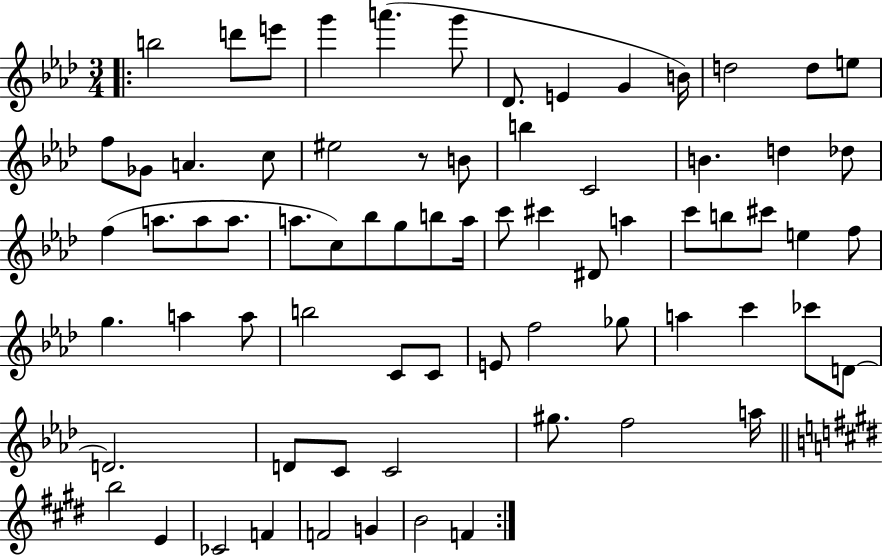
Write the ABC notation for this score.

X:1
T:
M:3/4
L:1/8
K:Ab
|: =b4 =d' =e' | g'2 (=a'3 g' | D3/2 =E2 G2 =B/2) | =d4 =d =e |
f _G =A3 c | ^e4 z =B | =b2 C4 | =B3 =d2 _d |
(f2 =a3/2 =a =a3/2 | =a3/2 c) b g =b =a/2 | c' ^c'2 ^D =a2 | c' =b ^c' =e2 f |
g3 =a2 =a | =b4 C C | =E f4 _g | =a2 c'2 _c' =D- |
=D6 | =D C C4 | ^g3/2 f4 =a/2 ||
K:E
b4 E2 | _C4 =F2 | =F4 =G2 | B4 =F2 :|